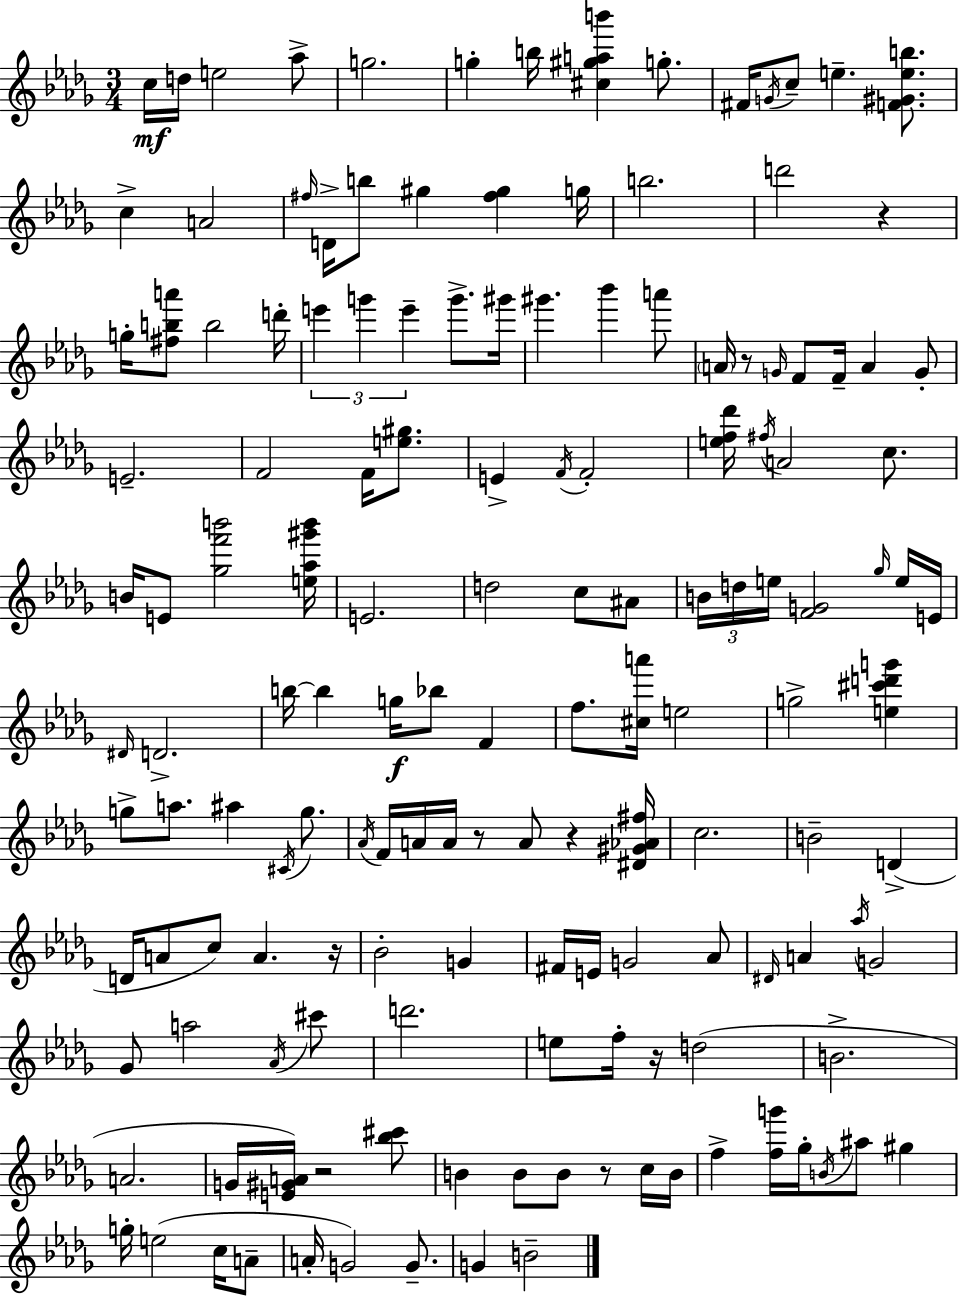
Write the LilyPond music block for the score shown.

{
  \clef treble
  \numericTimeSignature
  \time 3/4
  \key bes \minor
  c''16\mf d''16 e''2 aes''8-> | g''2. | g''4-. b''16 <cis'' gis'' a'' b'''>4 g''8.-. | fis'16 \acciaccatura { g'16 } c''8-- e''4.-- <f' gis' e'' b''>8. | \break c''4-> a'2 | \grace { fis''16 } d'16-> b''8 gis''4 <fis'' gis''>4 g''16 | b''2. | d'''2 r4 | \break g''16-. <fis'' b'' a'''>8 b''2 d'''16-. | \tuplet 3/2 { e'''4 g'''4 e'''4-- } g'''8.-> gis'''16 | gis'''4. bes'''4 a'''8 | \parenthesize a'16 r8 \grace { g'16 } f'8 f'16-- a'4 g'8-. | \break e'2.-- | f'2 f'16 <e'' gis''>8. | e'4-> \acciaccatura { f'16 } f'2-. | <e'' f'' des'''>16 \acciaccatura { fis''16 } a'2 c''8. | \break b'16 e'8 <ges'' f''' b'''>2 <e'' aes'' gis''' b'''>16 | e'2. | d''2 c''8 ais'8 | \tuplet 3/2 { b'16 d''16 e''16 } <f' g'>2 \grace { ges''16 } e''16 e'16 | \break \grace { dis'16 } d'2.-> | b''16~ b''4 g''16\f bes''8 f'4 | f''8. <cis'' a'''>16 e''2 | g''2-> <e'' cis''' d''' g'''>4 | \break g''8-> a''8. ais''4 \acciaccatura { cis'16 } g''8. | \acciaccatura { aes'16 } f'16 a'16 a'16 r8 a'8 r4 <dis' gis' aes' fis''>16 | c''2. | b'2-- d'4->( | \break d'16 a'8 c''8) a'4. r16 | bes'2-. g'4 | fis'16 e'16 g'2 aes'8 | \grace { dis'16 } a'4 \acciaccatura { aes''16 } g'2 | \break ges'8 a''2 \acciaccatura { aes'16 } cis'''8 | d'''2. | e''8 f''16-. r16 d''2( | b'2.-> | \break a'2. | g'16 <e' gis' a'>16) r2 <bes'' cis'''>8 | b'4 b'8 b'8 r8 c''16 b'16 | f''4-> <f'' g'''>16 ges''16-. \acciaccatura { b'16 } ais''8 gis''4 | \break g''16-. e''2( c''16 a'8-- | a'16-. g'2) g'8.-- | g'4 b'2-- | \bar "|."
}